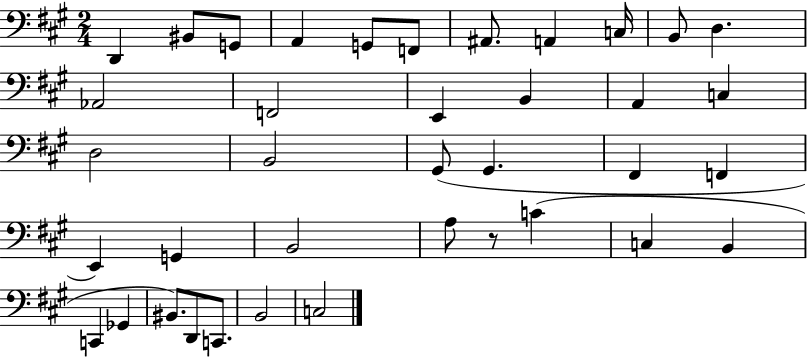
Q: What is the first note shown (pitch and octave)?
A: D2